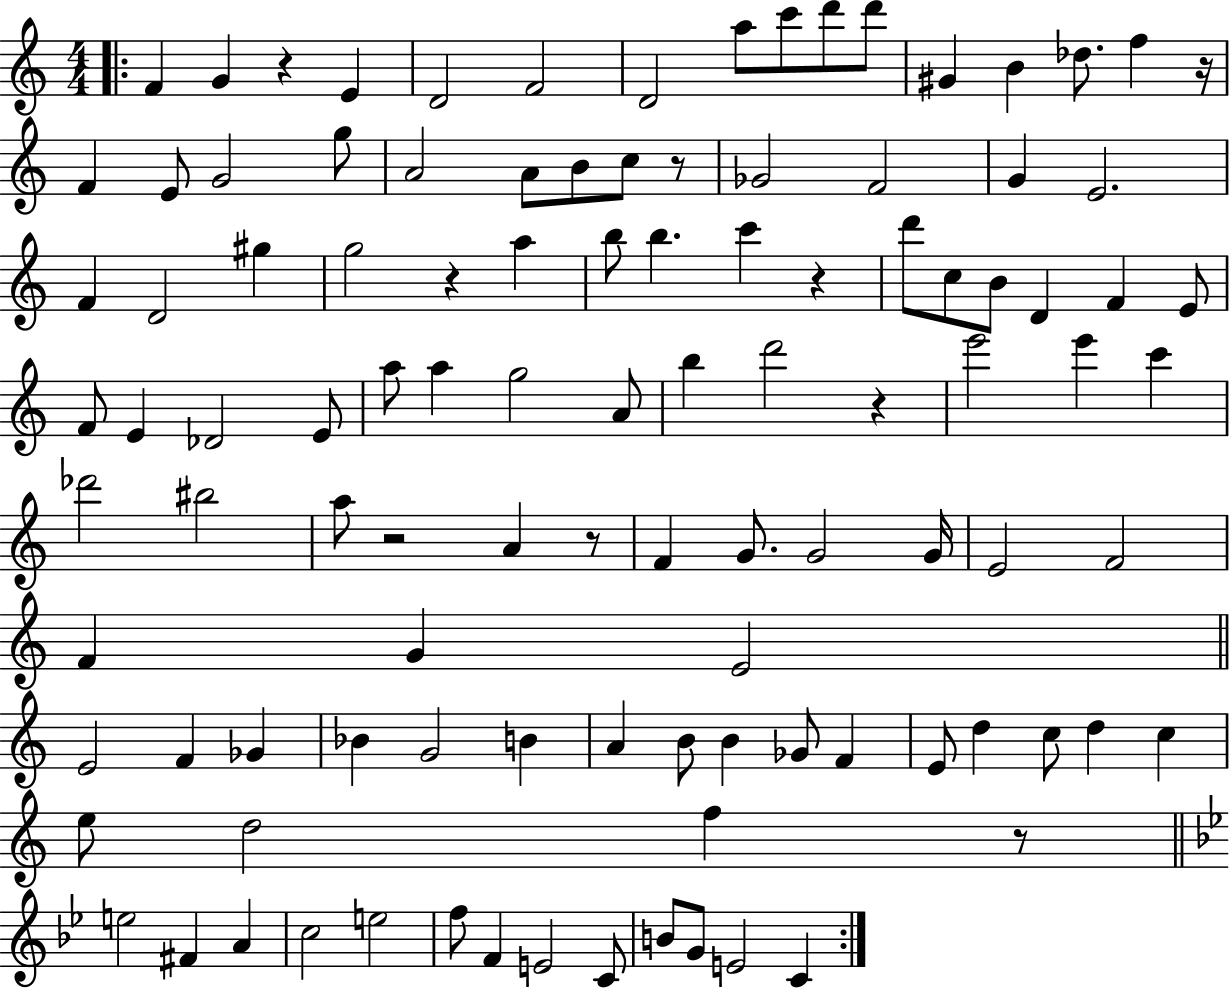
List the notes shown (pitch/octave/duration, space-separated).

F4/q G4/q R/q E4/q D4/h F4/h D4/h A5/e C6/e D6/e D6/e G#4/q B4/q Db5/e. F5/q R/s F4/q E4/e G4/h G5/e A4/h A4/e B4/e C5/e R/e Gb4/h F4/h G4/q E4/h. F4/q D4/h G#5/q G5/h R/q A5/q B5/e B5/q. C6/q R/q D6/e C5/e B4/e D4/q F4/q E4/e F4/e E4/q Db4/h E4/e A5/e A5/q G5/h A4/e B5/q D6/h R/q E6/h E6/q C6/q Db6/h B#5/h A5/e R/h A4/q R/e F4/q G4/e. G4/h G4/s E4/h F4/h F4/q G4/q E4/h E4/h F4/q Gb4/q Bb4/q G4/h B4/q A4/q B4/e B4/q Gb4/e F4/q E4/e D5/q C5/e D5/q C5/q E5/e D5/h F5/q R/e E5/h F#4/q A4/q C5/h E5/h F5/e F4/q E4/h C4/e B4/e G4/e E4/h C4/q